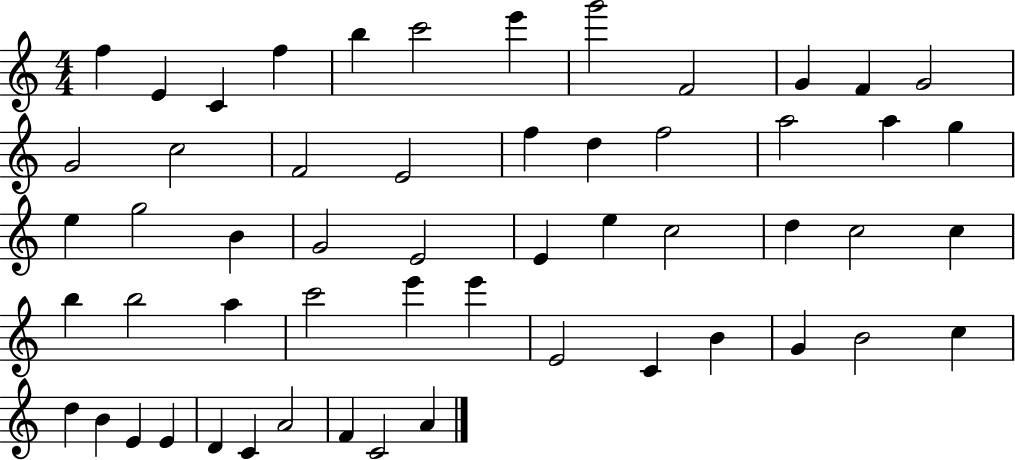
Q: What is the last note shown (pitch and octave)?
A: A4